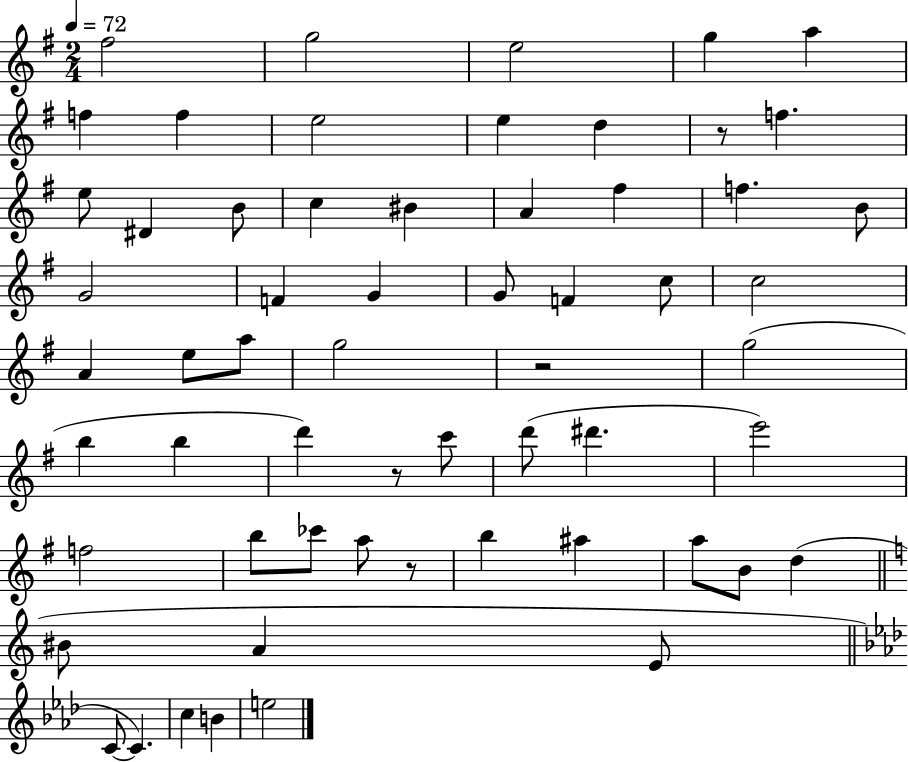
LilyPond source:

{
  \clef treble
  \numericTimeSignature
  \time 2/4
  \key g \major
  \tempo 4 = 72
  fis''2 | g''2 | e''2 | g''4 a''4 | \break f''4 f''4 | e''2 | e''4 d''4 | r8 f''4. | \break e''8 dis'4 b'8 | c''4 bis'4 | a'4 fis''4 | f''4. b'8 | \break g'2 | f'4 g'4 | g'8 f'4 c''8 | c''2 | \break a'4 e''8 a''8 | g''2 | r2 | g''2( | \break b''4 b''4 | d'''4) r8 c'''8 | d'''8( dis'''4. | e'''2) | \break f''2 | b''8 ces'''8 a''8 r8 | b''4 ais''4 | a''8 b'8 d''4( | \break \bar "||" \break \key c \major bis'8 a'4 e'8 | \bar "||" \break \key f \minor c'8~ c'4.) | c''4 b'4 | e''2 | \bar "|."
}